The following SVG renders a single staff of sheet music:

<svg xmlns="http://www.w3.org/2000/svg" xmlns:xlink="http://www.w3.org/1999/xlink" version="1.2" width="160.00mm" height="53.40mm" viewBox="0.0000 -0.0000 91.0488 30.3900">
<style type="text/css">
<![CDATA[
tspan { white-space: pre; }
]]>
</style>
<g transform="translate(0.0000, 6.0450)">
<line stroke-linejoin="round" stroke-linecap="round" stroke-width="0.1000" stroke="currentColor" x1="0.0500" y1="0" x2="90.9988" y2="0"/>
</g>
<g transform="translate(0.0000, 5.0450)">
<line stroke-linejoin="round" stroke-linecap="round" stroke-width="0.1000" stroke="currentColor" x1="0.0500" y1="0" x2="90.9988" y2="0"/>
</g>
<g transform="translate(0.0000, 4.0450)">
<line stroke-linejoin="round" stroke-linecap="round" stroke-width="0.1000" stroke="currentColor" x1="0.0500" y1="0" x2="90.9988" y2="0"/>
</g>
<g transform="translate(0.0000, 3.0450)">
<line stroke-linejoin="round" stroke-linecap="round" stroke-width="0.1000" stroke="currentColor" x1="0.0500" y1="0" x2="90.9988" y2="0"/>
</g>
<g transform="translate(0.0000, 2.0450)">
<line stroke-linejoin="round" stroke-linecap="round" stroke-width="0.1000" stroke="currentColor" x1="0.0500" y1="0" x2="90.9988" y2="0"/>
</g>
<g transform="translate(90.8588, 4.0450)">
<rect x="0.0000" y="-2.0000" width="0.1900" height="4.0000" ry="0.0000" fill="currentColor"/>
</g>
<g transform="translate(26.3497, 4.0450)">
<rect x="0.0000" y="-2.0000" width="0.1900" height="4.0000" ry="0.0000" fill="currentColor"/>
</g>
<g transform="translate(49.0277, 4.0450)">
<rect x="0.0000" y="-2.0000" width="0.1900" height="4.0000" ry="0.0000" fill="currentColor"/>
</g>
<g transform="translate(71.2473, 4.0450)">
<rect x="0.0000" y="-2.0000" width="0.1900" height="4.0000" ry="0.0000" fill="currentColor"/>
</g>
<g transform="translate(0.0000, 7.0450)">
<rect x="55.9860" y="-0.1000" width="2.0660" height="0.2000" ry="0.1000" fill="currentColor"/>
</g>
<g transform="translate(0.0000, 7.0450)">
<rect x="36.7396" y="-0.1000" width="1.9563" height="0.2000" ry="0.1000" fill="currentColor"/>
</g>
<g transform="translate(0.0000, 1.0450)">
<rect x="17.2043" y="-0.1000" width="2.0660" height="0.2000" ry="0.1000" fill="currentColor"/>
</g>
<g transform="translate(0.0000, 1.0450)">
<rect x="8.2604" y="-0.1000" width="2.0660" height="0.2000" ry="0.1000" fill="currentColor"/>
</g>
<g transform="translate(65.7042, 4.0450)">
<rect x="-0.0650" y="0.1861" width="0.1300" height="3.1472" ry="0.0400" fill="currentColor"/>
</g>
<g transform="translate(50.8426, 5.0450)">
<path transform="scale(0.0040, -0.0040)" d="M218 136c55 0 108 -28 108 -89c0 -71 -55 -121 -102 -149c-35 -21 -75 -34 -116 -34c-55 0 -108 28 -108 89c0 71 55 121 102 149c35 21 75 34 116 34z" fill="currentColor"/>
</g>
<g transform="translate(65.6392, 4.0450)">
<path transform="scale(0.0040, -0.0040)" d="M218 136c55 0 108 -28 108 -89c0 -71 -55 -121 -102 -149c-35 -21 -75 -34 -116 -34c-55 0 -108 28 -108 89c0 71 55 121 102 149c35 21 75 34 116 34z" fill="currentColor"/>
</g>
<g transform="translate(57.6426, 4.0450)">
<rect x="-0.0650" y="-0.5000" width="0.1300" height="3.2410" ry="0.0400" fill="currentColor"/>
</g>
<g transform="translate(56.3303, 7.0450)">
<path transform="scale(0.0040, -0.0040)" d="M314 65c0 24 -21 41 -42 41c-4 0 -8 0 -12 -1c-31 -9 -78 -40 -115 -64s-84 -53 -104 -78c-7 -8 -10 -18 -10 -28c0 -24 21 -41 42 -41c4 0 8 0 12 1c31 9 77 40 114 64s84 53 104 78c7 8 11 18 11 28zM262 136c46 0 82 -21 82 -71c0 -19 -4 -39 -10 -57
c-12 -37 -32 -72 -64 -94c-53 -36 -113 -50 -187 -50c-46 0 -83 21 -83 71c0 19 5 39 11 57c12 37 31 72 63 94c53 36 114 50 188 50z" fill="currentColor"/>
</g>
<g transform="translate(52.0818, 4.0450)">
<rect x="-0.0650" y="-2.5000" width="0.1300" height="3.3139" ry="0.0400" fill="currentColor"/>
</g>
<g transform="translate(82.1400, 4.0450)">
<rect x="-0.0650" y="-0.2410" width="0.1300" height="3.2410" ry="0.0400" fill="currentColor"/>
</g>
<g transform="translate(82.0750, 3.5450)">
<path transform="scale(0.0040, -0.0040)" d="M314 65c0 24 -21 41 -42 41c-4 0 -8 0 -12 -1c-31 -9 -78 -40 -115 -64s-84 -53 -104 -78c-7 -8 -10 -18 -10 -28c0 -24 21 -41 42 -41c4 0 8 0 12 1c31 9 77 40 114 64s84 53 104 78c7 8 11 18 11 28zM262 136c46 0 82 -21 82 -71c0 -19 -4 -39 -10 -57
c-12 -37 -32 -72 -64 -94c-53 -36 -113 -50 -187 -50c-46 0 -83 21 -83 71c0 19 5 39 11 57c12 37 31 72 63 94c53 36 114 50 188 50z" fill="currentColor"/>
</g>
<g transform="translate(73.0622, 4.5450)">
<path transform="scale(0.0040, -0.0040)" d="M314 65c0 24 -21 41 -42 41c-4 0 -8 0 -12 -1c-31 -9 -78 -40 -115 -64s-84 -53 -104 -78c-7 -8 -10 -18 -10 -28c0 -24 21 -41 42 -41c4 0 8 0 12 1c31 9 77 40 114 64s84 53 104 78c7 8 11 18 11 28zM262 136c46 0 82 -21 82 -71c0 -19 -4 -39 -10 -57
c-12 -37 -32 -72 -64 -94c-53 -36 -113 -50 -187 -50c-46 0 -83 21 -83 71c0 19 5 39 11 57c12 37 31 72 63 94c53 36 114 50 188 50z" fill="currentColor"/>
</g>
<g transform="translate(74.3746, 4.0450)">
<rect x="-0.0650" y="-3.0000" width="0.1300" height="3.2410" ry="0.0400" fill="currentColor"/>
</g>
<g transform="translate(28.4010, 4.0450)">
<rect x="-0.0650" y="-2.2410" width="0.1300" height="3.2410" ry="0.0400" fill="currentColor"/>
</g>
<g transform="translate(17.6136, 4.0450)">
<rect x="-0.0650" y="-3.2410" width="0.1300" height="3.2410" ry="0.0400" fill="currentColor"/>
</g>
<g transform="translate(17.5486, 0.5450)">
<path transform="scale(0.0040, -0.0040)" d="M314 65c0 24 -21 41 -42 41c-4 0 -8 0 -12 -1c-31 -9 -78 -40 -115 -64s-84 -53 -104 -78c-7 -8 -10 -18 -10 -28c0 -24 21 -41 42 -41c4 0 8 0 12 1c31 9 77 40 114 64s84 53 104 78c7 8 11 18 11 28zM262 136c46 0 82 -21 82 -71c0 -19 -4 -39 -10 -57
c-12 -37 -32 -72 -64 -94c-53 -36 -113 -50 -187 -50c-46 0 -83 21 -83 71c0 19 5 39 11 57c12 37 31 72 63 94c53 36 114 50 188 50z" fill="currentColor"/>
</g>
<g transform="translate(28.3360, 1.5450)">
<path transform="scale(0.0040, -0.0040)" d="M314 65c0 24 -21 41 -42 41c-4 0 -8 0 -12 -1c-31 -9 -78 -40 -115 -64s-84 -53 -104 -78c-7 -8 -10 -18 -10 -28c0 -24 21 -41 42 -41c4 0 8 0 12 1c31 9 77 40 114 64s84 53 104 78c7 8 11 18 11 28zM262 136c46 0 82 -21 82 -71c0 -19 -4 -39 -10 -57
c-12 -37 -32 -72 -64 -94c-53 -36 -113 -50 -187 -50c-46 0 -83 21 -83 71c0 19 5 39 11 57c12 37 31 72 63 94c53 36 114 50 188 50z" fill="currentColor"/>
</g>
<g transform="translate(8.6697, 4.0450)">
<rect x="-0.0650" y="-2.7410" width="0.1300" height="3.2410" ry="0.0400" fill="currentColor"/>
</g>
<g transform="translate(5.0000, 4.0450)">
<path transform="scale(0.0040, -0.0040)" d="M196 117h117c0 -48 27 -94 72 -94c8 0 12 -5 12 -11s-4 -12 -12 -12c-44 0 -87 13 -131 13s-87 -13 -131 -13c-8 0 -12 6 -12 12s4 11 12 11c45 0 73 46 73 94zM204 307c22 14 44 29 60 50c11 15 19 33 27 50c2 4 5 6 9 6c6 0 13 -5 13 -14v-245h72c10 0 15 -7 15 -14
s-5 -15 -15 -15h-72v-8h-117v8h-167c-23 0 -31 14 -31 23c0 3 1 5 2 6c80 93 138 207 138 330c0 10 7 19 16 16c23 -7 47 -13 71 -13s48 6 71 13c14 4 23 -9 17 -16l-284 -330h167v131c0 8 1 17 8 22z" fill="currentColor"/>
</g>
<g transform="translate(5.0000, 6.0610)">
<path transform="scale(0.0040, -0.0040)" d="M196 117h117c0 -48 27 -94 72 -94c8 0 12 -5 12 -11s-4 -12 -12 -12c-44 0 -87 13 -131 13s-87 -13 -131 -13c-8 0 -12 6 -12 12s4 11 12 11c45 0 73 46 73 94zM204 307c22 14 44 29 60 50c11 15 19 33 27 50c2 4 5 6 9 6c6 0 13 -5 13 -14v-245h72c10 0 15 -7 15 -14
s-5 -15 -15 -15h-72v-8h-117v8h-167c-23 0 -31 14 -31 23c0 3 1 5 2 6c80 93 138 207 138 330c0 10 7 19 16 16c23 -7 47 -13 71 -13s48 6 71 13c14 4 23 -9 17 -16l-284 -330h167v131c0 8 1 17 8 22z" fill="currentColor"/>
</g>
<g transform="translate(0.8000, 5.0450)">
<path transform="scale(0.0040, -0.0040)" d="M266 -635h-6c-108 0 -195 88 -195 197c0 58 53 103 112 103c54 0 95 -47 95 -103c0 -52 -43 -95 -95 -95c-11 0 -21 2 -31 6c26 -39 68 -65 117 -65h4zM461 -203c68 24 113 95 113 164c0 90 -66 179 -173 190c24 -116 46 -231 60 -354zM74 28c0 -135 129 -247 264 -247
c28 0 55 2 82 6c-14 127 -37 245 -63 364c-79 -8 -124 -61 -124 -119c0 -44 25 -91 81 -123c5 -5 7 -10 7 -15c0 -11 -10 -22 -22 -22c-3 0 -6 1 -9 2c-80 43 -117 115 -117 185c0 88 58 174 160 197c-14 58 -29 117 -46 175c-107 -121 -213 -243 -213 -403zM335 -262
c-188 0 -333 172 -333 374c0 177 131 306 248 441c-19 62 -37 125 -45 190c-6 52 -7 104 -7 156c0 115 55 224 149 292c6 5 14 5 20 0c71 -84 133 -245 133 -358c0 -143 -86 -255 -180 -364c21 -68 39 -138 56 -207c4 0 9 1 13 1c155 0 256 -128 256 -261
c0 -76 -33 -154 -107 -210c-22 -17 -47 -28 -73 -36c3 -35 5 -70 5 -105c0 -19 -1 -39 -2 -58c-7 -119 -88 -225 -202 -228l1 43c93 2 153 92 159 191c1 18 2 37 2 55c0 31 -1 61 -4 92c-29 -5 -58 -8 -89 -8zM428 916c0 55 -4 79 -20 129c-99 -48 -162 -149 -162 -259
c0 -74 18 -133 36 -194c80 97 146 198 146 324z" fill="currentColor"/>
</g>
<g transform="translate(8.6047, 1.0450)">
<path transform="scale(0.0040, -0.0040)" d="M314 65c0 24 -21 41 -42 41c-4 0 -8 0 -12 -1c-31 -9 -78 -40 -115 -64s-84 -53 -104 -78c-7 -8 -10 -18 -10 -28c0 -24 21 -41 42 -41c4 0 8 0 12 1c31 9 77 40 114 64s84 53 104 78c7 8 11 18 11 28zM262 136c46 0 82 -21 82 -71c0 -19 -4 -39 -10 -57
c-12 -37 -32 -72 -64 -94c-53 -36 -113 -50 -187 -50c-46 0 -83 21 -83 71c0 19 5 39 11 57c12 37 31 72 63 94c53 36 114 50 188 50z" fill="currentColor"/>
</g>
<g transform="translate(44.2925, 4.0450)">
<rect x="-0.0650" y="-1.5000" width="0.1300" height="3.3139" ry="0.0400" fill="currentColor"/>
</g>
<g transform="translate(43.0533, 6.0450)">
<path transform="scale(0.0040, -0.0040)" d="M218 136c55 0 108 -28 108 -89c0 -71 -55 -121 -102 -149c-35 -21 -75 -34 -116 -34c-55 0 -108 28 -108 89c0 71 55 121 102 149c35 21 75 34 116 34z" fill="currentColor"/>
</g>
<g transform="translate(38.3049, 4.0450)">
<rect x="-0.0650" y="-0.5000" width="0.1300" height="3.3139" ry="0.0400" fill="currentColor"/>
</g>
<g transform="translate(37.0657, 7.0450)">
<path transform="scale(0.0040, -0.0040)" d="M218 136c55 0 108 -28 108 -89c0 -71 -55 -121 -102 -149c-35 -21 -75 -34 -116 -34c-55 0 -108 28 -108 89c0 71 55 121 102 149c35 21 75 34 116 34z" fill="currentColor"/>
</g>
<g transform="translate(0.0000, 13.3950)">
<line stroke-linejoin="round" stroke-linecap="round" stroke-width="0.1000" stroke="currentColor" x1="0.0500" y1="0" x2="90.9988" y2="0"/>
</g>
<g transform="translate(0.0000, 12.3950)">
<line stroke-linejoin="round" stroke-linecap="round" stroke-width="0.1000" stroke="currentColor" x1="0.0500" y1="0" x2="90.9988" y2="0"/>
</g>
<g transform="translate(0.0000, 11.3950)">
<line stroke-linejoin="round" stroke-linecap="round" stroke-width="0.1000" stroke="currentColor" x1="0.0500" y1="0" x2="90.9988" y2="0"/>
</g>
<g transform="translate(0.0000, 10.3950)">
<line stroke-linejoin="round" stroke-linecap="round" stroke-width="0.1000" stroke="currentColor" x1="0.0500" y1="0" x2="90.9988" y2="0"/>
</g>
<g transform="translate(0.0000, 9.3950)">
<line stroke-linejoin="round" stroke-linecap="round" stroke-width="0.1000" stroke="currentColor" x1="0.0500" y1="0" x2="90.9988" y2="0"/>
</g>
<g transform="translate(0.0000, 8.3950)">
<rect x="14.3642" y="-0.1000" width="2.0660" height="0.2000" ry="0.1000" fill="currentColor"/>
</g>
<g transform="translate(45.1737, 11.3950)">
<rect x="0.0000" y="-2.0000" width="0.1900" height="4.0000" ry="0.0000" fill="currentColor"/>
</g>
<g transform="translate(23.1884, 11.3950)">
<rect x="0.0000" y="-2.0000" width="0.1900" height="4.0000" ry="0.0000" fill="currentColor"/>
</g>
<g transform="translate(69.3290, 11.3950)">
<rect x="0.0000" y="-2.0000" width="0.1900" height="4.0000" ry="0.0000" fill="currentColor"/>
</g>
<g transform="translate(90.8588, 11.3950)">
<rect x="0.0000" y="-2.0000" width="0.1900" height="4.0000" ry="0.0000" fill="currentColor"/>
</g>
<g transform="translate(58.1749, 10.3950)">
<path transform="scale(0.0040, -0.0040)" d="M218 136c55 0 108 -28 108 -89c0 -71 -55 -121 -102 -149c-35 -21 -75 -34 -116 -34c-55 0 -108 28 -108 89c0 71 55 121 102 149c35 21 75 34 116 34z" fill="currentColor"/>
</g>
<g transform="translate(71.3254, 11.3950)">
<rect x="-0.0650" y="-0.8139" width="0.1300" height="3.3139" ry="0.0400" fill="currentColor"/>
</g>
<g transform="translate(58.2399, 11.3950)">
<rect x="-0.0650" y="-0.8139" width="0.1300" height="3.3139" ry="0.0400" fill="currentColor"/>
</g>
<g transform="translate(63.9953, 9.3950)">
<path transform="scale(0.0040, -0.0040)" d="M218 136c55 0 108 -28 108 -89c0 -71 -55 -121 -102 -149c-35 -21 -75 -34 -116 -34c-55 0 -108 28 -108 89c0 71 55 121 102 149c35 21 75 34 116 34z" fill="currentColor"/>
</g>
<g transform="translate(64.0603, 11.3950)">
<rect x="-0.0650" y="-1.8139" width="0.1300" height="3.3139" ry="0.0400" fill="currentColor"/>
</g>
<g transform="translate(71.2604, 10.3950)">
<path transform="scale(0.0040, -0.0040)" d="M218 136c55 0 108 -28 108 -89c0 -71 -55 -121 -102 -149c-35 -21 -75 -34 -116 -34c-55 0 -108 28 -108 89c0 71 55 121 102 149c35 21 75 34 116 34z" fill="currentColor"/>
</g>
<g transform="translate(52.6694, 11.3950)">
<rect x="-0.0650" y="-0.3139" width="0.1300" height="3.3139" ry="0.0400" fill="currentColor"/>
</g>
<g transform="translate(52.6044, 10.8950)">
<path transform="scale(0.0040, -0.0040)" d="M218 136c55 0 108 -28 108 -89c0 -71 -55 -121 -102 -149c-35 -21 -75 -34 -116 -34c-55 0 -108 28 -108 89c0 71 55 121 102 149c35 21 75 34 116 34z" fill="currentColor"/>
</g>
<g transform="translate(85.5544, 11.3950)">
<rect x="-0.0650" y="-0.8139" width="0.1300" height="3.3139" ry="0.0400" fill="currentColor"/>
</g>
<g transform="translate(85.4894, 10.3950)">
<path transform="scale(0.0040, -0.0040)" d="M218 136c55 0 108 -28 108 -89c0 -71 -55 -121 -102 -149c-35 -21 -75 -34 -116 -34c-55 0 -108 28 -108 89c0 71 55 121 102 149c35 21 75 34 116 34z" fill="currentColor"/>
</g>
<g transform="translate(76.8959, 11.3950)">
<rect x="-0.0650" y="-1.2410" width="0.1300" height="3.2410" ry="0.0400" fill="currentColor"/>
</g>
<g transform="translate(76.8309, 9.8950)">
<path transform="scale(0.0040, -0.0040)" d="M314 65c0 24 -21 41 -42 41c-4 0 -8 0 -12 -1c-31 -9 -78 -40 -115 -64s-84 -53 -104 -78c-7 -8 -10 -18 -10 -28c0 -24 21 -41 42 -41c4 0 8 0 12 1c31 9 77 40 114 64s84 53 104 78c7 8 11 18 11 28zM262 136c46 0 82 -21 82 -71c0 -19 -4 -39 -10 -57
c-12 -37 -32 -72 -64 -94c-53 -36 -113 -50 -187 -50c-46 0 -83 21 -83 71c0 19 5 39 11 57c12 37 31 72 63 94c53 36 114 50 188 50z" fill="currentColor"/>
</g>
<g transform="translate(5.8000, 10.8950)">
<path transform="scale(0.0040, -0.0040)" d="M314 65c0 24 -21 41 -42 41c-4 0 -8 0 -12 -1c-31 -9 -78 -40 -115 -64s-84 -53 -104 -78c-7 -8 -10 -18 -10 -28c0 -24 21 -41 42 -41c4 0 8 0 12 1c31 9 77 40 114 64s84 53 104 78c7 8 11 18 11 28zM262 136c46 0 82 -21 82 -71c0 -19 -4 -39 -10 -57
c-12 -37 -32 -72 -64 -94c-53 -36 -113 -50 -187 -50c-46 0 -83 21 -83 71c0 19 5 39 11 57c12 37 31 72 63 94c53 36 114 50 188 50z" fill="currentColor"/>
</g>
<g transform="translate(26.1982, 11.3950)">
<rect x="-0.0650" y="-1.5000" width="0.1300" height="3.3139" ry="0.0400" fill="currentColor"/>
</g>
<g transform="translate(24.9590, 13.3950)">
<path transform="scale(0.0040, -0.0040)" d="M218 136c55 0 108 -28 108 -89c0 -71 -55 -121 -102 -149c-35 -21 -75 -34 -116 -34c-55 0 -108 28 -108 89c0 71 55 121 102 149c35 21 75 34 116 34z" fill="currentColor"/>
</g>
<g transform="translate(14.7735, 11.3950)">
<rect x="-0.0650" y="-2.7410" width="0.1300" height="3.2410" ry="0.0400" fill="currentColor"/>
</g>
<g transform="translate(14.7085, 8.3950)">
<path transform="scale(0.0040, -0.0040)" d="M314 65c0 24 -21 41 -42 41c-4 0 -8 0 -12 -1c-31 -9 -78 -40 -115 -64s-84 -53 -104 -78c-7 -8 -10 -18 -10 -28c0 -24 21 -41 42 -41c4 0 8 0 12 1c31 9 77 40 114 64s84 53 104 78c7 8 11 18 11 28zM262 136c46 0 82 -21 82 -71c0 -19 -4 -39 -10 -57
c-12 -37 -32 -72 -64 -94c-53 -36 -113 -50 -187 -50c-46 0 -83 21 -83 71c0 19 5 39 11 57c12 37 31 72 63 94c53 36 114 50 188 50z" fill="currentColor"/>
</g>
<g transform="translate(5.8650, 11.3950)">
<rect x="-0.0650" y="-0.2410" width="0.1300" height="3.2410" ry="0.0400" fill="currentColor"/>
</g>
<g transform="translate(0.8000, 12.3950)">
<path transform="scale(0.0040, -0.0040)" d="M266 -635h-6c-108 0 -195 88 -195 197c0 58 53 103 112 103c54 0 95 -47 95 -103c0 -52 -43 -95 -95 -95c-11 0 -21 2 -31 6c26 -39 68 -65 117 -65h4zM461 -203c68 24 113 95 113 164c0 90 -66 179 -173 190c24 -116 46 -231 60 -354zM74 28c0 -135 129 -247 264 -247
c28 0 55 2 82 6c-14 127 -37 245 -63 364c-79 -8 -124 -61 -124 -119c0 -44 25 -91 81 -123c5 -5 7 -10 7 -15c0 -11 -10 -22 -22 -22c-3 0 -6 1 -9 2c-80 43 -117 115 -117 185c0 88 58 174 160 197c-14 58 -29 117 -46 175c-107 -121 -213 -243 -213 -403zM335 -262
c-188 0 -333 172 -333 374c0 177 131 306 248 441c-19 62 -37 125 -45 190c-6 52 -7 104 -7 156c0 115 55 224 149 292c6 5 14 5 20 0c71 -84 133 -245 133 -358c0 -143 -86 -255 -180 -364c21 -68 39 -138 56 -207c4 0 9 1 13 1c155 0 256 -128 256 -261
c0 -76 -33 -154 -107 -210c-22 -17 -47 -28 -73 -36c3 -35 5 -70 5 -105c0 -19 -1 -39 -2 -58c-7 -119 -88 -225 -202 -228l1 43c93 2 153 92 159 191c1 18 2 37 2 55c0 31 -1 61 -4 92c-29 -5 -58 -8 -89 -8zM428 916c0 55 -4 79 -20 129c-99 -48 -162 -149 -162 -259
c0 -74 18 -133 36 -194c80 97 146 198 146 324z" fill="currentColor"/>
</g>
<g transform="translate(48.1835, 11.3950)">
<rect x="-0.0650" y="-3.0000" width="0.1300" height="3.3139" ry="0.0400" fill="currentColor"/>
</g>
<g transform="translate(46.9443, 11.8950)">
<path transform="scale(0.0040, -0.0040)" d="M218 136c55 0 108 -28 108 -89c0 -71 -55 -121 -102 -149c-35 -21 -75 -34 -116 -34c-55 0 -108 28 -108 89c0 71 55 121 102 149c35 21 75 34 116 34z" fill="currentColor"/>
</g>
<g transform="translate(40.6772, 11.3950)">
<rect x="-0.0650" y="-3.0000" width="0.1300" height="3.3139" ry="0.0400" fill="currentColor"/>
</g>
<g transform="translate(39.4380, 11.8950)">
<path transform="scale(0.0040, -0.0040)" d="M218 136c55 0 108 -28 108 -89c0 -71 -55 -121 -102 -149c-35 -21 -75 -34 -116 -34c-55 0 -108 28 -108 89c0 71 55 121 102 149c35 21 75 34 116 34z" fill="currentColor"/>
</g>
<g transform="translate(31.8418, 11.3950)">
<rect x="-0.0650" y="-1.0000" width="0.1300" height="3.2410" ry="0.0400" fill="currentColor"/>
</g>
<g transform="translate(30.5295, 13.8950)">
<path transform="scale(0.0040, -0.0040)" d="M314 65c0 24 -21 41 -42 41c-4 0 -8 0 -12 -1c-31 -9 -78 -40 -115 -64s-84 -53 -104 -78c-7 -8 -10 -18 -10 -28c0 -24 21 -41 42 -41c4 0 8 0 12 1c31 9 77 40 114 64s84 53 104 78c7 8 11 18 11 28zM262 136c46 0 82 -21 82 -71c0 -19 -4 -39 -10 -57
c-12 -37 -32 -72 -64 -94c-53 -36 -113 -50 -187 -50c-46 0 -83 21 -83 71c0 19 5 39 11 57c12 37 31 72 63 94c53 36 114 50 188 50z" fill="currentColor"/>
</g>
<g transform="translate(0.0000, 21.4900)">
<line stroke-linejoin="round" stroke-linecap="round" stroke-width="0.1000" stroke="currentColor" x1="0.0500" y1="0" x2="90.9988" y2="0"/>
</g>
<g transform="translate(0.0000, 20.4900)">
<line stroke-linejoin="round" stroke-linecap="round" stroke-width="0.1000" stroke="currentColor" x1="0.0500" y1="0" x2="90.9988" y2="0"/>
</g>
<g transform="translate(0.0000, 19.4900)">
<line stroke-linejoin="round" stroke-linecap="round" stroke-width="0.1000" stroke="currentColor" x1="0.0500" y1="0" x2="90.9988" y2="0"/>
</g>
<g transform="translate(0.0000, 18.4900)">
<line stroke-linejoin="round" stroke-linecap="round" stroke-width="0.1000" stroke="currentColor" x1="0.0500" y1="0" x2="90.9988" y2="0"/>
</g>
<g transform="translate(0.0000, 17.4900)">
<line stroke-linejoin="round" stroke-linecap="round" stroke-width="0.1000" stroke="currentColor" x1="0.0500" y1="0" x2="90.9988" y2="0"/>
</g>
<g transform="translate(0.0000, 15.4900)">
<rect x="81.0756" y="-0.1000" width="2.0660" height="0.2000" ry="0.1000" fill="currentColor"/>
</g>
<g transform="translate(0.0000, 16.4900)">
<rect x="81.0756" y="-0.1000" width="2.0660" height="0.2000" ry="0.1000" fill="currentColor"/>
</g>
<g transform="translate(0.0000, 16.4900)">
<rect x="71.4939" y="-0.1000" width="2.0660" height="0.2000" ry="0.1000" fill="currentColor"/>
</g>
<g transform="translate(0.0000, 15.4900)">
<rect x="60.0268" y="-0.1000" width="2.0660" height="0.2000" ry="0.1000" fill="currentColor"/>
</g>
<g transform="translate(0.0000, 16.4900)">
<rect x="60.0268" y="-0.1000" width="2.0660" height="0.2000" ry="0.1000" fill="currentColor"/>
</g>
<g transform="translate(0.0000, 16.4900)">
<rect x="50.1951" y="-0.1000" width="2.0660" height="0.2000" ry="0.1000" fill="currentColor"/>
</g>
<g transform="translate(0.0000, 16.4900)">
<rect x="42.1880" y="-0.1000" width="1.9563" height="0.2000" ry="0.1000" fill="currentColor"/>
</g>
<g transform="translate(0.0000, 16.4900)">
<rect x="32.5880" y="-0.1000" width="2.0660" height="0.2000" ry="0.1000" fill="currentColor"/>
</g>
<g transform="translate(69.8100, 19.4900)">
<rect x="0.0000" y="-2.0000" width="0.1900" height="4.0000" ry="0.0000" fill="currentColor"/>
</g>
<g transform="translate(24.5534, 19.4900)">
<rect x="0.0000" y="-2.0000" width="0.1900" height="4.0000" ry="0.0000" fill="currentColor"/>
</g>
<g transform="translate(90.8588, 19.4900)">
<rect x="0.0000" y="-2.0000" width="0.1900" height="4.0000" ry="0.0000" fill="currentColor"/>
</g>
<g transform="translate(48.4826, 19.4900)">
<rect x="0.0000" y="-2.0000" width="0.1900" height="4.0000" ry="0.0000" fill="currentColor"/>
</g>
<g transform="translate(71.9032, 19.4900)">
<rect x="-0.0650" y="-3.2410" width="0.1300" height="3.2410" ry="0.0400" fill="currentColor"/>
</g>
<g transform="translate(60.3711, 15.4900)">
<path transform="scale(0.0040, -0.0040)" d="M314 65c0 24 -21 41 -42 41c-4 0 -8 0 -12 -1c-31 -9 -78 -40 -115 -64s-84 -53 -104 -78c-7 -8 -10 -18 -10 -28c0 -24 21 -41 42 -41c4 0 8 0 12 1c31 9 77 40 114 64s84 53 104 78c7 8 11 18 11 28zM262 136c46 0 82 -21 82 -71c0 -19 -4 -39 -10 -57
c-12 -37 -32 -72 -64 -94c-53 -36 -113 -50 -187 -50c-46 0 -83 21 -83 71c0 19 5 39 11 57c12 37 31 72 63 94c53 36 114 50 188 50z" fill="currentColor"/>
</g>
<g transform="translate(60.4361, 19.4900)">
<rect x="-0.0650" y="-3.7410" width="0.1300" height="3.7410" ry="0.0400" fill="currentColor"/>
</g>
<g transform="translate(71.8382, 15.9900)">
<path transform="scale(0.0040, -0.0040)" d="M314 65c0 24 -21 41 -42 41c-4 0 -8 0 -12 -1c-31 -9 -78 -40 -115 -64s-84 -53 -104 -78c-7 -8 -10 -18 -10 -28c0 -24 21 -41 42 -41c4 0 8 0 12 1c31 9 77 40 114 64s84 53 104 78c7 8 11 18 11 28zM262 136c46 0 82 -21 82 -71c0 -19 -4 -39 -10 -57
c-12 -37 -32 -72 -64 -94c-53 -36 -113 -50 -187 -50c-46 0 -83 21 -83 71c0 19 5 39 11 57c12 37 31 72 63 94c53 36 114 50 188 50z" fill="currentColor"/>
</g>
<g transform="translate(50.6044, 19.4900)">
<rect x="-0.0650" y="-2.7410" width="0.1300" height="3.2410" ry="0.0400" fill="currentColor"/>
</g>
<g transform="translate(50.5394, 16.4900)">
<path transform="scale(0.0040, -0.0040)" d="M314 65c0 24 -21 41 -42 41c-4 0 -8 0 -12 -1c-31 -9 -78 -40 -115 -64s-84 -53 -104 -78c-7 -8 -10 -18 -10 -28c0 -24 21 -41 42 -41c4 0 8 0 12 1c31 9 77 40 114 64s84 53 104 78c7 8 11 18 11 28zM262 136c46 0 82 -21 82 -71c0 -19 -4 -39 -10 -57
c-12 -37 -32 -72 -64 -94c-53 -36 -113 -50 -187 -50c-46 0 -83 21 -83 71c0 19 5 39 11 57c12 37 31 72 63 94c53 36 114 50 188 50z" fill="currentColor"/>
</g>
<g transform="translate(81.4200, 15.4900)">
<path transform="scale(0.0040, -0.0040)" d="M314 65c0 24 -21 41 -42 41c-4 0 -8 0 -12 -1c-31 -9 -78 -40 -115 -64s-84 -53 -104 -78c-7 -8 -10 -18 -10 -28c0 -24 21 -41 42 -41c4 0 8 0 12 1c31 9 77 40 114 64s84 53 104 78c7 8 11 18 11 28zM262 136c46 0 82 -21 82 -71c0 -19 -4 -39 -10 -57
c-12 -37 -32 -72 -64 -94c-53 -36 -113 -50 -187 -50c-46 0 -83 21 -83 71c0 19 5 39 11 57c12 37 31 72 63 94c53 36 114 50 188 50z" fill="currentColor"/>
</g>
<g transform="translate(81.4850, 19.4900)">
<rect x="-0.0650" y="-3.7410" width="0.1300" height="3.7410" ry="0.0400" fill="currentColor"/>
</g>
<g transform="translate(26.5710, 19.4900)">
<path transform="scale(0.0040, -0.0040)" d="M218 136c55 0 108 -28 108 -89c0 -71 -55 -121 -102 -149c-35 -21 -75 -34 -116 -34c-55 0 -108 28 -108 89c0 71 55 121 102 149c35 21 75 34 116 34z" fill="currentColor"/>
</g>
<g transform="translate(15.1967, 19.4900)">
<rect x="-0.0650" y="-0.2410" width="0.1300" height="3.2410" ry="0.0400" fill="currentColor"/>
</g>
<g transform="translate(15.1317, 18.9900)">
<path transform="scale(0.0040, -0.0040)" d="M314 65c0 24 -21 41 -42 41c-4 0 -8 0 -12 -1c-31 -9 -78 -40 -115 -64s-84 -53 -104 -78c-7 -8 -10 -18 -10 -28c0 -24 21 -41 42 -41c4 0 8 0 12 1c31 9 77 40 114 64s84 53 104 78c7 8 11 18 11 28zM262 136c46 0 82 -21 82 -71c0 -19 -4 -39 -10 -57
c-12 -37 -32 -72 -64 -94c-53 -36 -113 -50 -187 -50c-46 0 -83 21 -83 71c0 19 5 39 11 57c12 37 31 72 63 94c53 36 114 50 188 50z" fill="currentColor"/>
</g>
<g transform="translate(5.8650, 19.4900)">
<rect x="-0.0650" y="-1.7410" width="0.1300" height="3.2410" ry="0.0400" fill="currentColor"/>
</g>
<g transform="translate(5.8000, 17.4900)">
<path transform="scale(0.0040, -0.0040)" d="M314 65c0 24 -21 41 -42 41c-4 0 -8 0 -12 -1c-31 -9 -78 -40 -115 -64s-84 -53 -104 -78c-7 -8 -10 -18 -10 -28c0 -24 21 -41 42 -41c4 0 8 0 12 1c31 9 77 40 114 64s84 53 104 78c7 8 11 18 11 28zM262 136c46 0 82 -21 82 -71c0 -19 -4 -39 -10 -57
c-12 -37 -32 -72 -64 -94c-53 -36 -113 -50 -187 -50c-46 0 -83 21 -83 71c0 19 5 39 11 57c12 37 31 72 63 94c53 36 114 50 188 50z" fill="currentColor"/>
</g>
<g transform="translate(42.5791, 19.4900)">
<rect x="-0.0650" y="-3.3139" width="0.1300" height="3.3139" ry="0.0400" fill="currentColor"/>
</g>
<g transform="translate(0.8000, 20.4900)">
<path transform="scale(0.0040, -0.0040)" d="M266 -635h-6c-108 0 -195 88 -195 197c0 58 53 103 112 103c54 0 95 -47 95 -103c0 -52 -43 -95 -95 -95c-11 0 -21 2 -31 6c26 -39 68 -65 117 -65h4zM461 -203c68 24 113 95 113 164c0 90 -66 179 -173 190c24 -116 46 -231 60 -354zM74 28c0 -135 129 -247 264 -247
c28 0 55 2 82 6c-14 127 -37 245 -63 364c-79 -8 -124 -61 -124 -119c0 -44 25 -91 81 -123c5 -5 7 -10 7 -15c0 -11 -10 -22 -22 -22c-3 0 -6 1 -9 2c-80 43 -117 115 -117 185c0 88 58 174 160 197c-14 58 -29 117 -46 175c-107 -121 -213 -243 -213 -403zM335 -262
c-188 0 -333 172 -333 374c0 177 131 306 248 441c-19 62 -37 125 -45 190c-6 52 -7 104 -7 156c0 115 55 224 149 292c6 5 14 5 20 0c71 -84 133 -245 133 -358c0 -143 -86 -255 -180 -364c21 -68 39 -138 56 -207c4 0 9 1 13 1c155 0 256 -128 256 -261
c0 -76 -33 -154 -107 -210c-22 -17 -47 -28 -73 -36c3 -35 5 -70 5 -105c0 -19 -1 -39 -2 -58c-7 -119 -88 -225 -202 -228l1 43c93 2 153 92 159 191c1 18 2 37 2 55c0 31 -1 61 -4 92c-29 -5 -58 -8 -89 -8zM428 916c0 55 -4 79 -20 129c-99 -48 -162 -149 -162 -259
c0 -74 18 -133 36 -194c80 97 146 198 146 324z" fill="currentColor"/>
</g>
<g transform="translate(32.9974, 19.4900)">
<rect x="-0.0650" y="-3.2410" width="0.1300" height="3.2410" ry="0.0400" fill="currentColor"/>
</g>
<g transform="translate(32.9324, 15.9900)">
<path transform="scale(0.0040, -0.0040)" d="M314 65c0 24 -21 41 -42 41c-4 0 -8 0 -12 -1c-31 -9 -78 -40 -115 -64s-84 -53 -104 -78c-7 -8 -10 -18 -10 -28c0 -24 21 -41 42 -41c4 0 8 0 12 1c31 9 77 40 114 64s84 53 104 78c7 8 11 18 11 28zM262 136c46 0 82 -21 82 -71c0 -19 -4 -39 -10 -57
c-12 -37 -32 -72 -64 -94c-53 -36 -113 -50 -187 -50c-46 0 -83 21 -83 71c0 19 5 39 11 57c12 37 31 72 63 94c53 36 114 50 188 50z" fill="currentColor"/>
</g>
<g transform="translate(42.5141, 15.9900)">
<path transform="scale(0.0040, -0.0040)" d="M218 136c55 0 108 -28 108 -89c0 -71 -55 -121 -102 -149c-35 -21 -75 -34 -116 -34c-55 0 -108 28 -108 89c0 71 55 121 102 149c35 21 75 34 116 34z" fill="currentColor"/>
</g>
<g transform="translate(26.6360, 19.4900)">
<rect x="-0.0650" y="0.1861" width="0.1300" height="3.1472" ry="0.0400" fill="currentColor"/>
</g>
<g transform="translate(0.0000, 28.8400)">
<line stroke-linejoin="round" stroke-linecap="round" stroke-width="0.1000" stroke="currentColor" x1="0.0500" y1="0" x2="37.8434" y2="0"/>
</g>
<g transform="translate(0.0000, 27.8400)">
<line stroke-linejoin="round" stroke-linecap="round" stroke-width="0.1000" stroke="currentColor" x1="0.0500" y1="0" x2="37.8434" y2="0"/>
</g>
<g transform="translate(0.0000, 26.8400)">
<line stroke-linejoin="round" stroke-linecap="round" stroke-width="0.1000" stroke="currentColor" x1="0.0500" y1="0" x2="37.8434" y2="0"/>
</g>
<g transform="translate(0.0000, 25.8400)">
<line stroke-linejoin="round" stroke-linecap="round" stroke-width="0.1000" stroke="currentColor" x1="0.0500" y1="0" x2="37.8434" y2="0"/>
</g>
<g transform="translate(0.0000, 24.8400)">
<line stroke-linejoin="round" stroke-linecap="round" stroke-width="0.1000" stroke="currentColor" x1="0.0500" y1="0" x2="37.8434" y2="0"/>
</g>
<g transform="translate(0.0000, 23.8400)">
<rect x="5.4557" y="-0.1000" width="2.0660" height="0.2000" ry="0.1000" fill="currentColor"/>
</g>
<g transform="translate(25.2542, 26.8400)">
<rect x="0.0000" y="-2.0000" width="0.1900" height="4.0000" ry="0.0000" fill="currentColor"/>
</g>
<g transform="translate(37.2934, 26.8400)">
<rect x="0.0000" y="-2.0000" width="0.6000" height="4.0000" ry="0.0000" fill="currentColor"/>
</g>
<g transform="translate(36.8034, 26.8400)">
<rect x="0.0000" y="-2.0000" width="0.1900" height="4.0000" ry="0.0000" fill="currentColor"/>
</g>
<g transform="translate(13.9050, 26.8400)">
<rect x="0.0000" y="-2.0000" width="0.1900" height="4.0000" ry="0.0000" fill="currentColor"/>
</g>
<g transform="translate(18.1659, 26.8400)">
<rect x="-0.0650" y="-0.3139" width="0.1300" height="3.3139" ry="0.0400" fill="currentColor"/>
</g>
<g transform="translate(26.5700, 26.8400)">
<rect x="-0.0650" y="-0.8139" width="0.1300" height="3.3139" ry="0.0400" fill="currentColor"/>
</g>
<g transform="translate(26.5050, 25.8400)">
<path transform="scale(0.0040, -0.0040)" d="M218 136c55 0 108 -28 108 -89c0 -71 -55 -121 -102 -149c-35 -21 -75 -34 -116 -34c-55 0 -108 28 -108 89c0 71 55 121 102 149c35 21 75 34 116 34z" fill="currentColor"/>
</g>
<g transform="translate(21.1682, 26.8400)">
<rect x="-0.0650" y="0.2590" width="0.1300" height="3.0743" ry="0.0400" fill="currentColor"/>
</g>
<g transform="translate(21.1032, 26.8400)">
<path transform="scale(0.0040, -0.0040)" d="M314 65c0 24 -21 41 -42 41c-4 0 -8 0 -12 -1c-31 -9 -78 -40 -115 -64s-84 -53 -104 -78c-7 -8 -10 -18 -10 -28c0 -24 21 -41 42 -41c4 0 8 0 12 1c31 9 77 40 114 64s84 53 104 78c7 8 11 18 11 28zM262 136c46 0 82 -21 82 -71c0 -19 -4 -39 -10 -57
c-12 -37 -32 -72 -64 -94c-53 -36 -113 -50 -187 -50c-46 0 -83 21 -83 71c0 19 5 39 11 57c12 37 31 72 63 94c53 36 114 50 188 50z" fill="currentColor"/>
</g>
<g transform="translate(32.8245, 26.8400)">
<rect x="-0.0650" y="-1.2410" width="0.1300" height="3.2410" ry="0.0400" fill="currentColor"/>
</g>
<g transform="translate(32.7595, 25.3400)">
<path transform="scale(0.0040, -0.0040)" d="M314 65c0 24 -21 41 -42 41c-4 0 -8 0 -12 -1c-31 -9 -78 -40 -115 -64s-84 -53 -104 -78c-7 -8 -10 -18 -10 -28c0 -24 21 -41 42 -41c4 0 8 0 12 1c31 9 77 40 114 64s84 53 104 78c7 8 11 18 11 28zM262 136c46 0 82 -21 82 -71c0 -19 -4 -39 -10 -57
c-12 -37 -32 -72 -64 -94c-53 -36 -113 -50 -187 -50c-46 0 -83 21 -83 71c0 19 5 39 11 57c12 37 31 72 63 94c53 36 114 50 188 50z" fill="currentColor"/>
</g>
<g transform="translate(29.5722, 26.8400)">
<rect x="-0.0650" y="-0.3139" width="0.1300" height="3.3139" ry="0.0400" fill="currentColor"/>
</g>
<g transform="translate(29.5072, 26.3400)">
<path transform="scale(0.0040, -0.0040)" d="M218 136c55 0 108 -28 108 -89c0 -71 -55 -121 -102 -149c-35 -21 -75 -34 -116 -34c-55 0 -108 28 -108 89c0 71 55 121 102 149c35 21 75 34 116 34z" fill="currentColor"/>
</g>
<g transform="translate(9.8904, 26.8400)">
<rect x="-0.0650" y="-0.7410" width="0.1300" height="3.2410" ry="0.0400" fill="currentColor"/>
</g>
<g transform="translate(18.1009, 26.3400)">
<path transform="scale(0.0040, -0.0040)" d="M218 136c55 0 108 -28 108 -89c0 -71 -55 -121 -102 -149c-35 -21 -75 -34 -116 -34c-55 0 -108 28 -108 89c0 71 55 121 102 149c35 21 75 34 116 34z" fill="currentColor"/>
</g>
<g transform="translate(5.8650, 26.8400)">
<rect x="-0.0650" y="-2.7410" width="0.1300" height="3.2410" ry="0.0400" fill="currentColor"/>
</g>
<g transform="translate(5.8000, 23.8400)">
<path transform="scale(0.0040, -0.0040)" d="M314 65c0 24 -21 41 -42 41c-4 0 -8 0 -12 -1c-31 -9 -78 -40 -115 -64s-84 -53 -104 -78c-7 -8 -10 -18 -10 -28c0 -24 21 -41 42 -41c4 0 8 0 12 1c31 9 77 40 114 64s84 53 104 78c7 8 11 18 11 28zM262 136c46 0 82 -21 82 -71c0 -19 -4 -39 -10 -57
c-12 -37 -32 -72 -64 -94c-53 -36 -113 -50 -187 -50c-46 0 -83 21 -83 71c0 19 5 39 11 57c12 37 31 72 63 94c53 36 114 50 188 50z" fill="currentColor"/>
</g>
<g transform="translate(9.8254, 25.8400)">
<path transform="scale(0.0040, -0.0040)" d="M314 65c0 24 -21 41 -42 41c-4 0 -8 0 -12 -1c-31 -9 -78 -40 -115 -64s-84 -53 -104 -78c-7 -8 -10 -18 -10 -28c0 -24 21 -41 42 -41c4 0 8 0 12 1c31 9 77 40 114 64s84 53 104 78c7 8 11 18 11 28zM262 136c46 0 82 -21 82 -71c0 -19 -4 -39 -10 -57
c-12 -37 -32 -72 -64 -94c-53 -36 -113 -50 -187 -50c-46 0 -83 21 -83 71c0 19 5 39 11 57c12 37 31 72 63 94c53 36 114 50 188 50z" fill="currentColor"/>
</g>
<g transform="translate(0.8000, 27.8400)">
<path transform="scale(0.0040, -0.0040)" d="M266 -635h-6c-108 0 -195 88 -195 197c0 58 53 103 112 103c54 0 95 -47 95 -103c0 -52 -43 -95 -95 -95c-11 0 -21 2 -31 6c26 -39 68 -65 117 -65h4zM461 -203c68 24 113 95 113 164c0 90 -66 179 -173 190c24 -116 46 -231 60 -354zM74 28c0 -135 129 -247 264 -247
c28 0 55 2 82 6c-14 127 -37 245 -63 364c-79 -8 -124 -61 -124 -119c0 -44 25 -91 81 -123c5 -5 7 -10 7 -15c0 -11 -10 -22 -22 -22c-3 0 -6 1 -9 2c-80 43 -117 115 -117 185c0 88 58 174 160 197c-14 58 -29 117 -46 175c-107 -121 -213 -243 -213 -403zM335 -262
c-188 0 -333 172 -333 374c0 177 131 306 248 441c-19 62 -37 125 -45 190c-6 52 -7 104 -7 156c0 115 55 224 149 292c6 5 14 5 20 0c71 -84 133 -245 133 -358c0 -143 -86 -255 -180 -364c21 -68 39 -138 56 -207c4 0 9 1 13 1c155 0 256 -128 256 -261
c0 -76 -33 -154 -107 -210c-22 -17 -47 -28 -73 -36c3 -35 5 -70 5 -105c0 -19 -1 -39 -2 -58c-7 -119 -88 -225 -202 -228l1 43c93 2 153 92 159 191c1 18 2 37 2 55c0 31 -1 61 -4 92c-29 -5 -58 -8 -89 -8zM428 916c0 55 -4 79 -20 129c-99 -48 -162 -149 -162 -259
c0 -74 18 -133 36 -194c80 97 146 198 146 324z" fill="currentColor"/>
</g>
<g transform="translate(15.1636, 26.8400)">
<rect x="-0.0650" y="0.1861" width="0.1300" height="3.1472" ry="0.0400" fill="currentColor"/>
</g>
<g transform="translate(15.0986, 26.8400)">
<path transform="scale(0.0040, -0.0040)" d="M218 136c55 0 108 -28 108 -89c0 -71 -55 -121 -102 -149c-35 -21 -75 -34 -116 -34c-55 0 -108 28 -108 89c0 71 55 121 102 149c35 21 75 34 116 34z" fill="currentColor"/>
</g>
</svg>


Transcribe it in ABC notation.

X:1
T:
M:4/4
L:1/8
K:C
a4 b4 | g4 C2 E2 | G2 C4 B2 | A4 c4 |
c4 a4 | E2 D4 A2 | A2 c2 d2 f2 | d2 e4 d2 |
f4 c4 | B2 b4 b2 | a4 c'4 | b4 c'4 |
a4 d4 | B2 c2 B4 | d2 c2 e4 |]